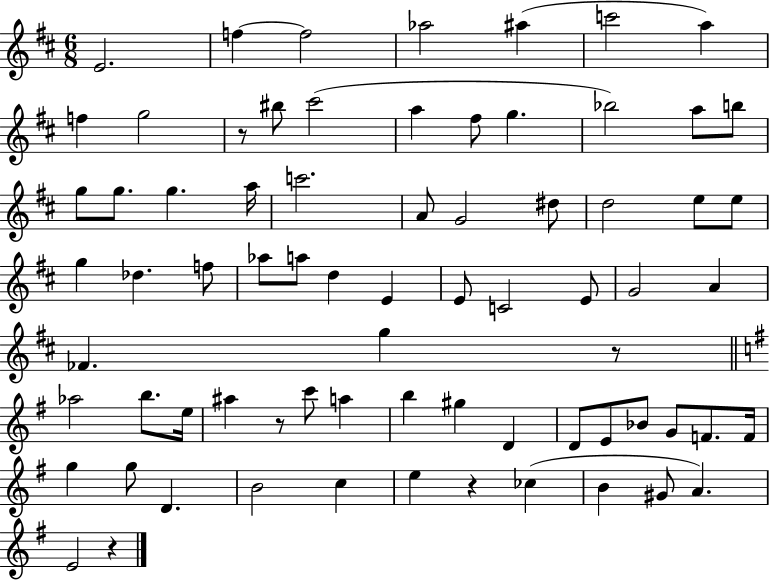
{
  \clef treble
  \numericTimeSignature
  \time 6/8
  \key d \major
  e'2. | f''4~ f''2 | aes''2 ais''4( | c'''2 a''4) | \break f''4 g''2 | r8 bis''8 cis'''2( | a''4 fis''8 g''4. | bes''2) a''8 b''8 | \break g''8 g''8. g''4. a''16 | c'''2. | a'8 g'2 dis''8 | d''2 e''8 e''8 | \break g''4 des''4. f''8 | aes''8 a''8 d''4 e'4 | e'8 c'2 e'8 | g'2 a'4 | \break fes'4. g''4 r8 | \bar "||" \break \key e \minor aes''2 b''8. e''16 | ais''4 r8 c'''8 a''4 | b''4 gis''4 d'4 | d'8 e'8 bes'8 g'8 f'8. f'16 | \break g''4 g''8 d'4. | b'2 c''4 | e''4 r4 ces''4( | b'4 gis'8 a'4.) | \break e'2 r4 | \bar "|."
}